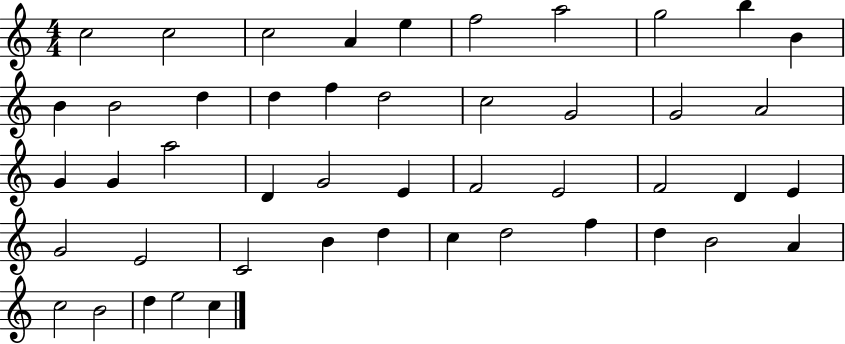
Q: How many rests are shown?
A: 0